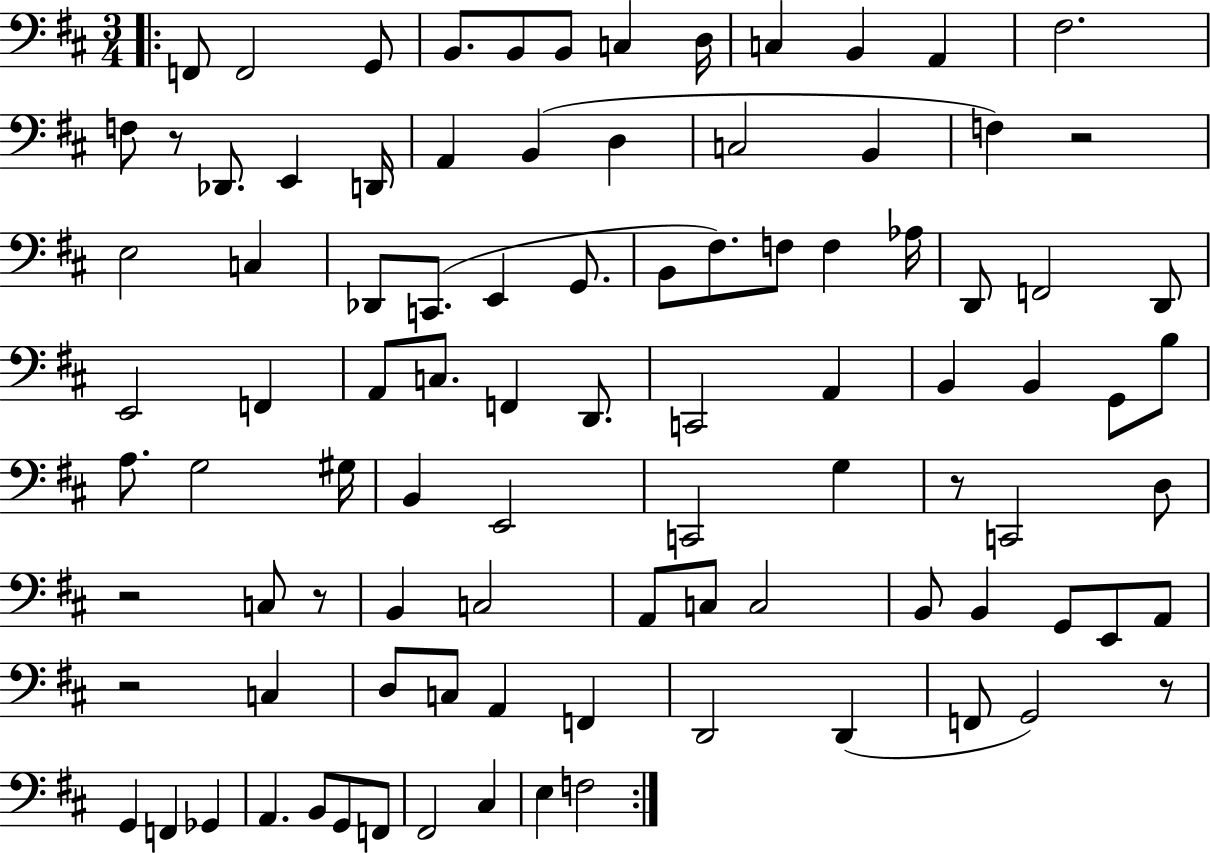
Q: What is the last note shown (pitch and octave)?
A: F3